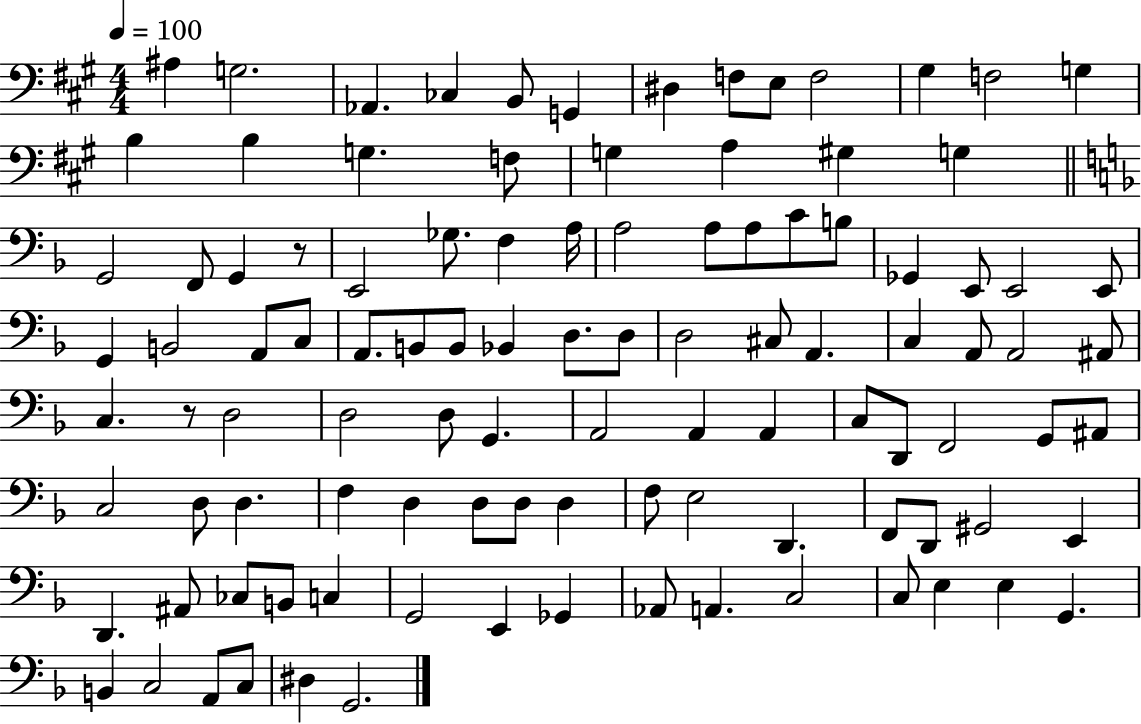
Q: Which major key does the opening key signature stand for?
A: A major